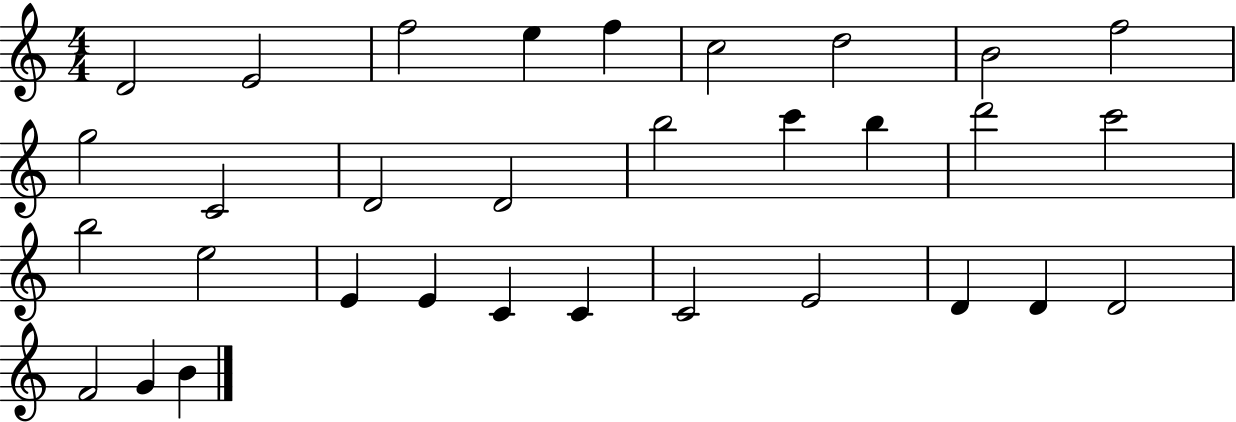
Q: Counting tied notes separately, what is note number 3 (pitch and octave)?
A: F5